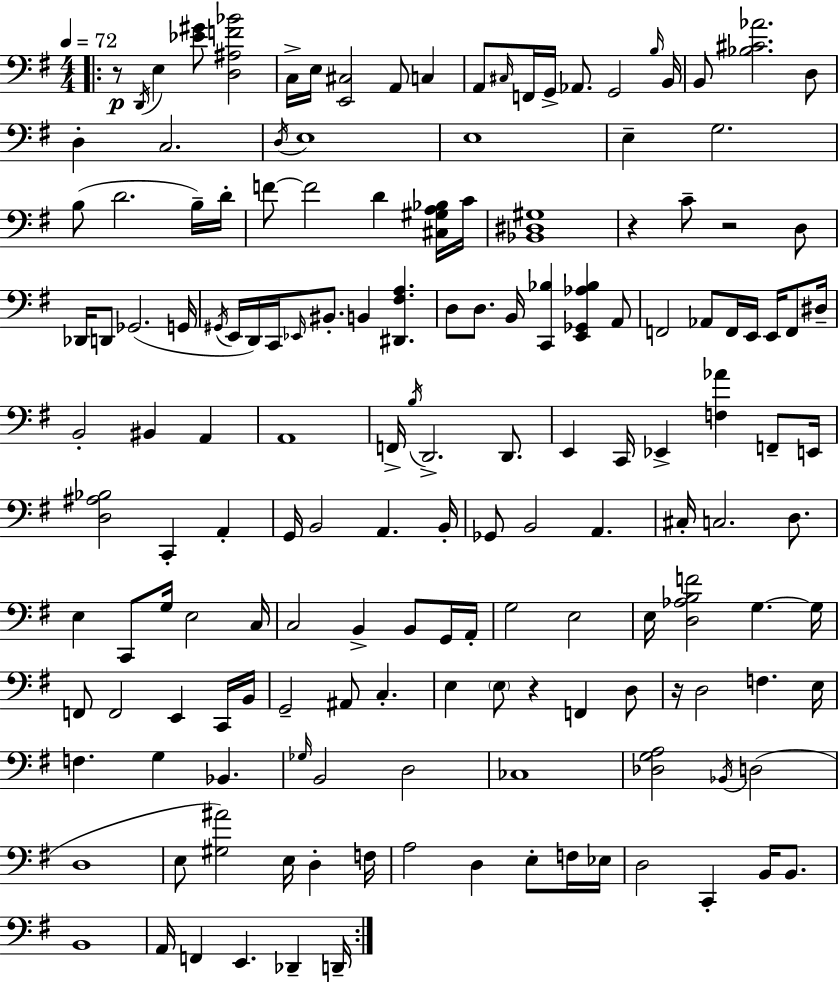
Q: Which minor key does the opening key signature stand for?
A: E minor